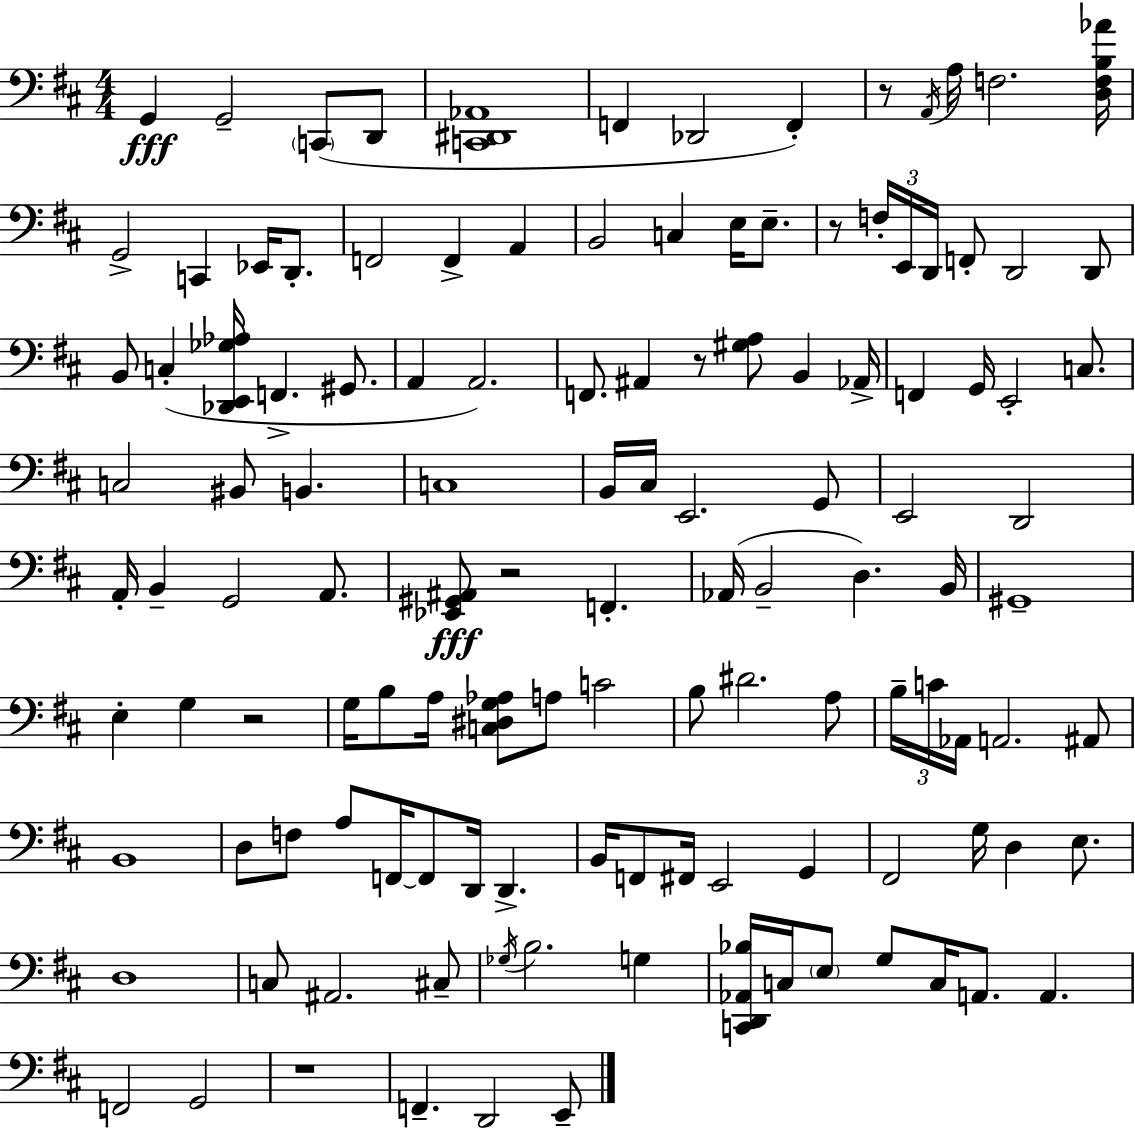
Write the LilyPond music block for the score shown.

{
  \clef bass
  \numericTimeSignature
  \time 4/4
  \key d \major
  g,4\fff g,2-- \parenthesize c,8( d,8 | <c, dis, aes,>1 | f,4 des,2 f,4-.) | r8 \acciaccatura { a,16 } a16 f2. <d f b aes'>16 | \break g,2-> c,4 ees,16 d,8.-. | f,2 f,4-> a,4 | b,2 c4 e16 e8.-- | r8 \tuplet 3/2 { f16-. e,16 d,16 } f,8-. d,2 d,8 | \break b,8 c4-.( <des, e, ges aes>16 f,4.-> gis,8. | a,4 a,2.) | f,8. ais,4 r8 <gis a>8 b,4 aes,16-> | f,4 g,16 e,2-. c8. | \break c2 bis,8 b,4. | c1 | b,16 cis16 e,2. g,8 | e,2 d,2 | \break a,16-. b,4-- g,2 a,8. | <ees, gis, ais,>8\fff r2 f,4.-. | aes,16( b,2-- d4.) b,16 | gis,1-- | \break e4-. g4 r2 | g16 b8 a16 <c dis g aes>8 a8 c'2 | b8 dis'2. a8 | \tuplet 3/2 { b16-- c'16 aes,16 } a,2. ais,8 | \break b,1 | d8 f8 a8 f,16~ f,8 d,16 d,4.-> | b,16 f,8 fis,16 e,2 g,4 | fis,2 g16 d4 e8. | \break d1 | c8 ais,2. cis8-- | \acciaccatura { ges16 } b2. g4 | <c, d, aes, bes>16 c16 \parenthesize e8 g8 c16 a,8. a,4. | \break f,2 g,2 | r1 | f,4.-- d,2 e,8-- | \bar "|."
}